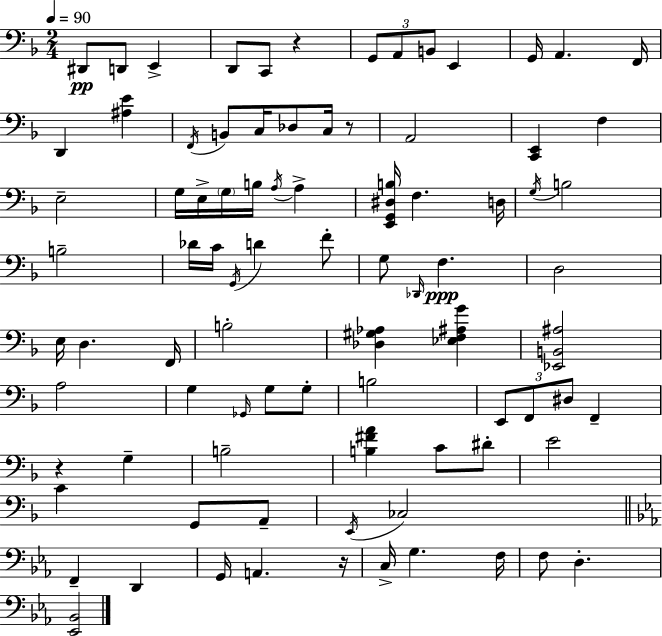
D#2/e D2/e E2/q D2/e C2/e R/q 3(G2/e A2/e B2/e) E2/q G2/s A2/q. F2/s D2/q [A#3,E4]/q {F2/s} B2/e C3/s Db3/e C3/s R/e A2/h [C2,E2]/q F3/q E3/h G3/s E3/s G3/s B3/s {A3/s} A3/q [E2,G2,D#3,B3]/s F3/q. D3/s {G3/s} B3/h B3/h Db4/s C4/s {G2/s} D4/q F4/e G3/e {Db2/s} F3/q. D3/h E3/s D3/q. F2/s B3/h [Db3,G#3,Ab3]/q [Eb3,F3,A#3,G4]/q [Eb2,B2,A#3]/h A3/h G3/q {Gb2/s} G3/e G3/e B3/h 3(E2/e F2/e D#3/e) F2/q R/q G3/q B3/h [B3,F#4,A4]/q C4/e D#4/e E4/h C4/q G2/e A2/e {E2/s} Cb3/h F2/q D2/q G2/s A2/q. R/s C3/s G3/q. F3/s F3/e D3/q. [Eb2,Bb2]/h